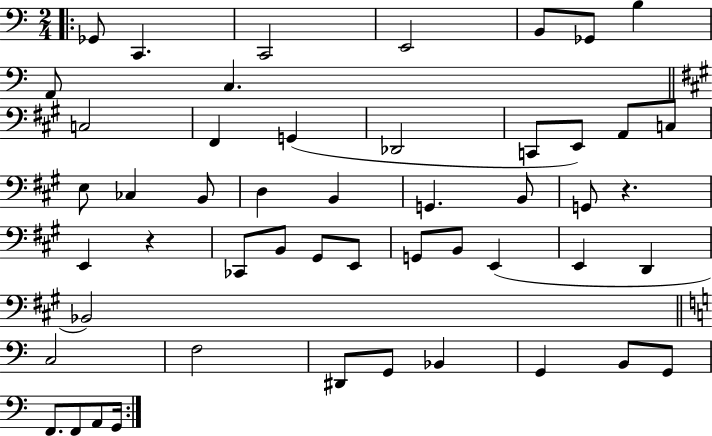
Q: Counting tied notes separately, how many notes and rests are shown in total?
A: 50